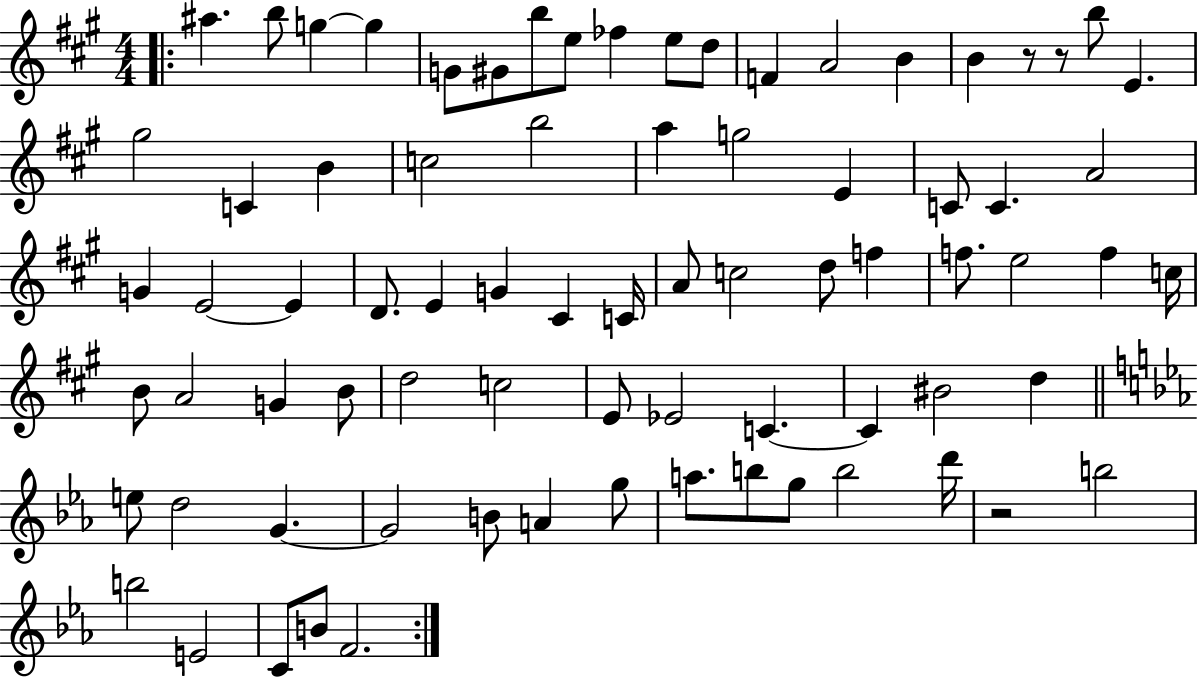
X:1
T:
M:4/4
L:1/8
K:A
|: ^a3 b =g2- =g2 | =G ^G b e _f2 e d | =F2 A4 B2 | B2 z z b E3 |
g4 =C2 B2 | =c4 b4 | a2 =g4 E2 | =C =C3 A4 |
=G2 E4- E2 | D3/2 E2 =G2 C2 =C/2 | A =c4 d =f2 | =f3/2 e4 =f2 =c/2 |
B A4 =G2 B | d4 =c4 | E _E4 =C3- | =C2 ^B4 d2 ||
K:Cm
=e d4 G3- | G4 =B =A2 g | =a3/2 =b g =b4 d'/2 | z4 =b4 |
=b4 =E4 | C =B F6 :|